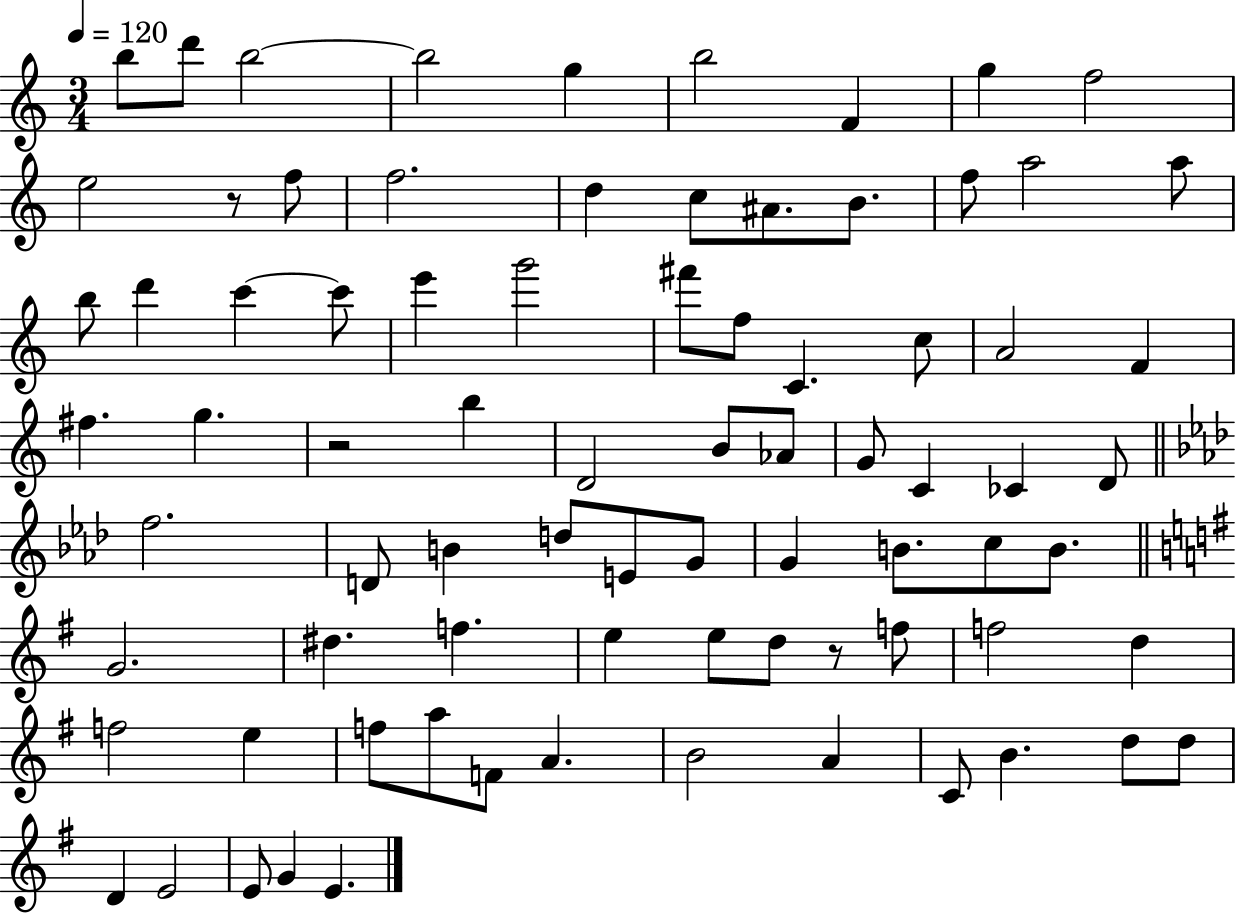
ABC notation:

X:1
T:
M:3/4
L:1/8
Q:1/4=120
K:C
b d' b4- | b4 g2 | b4 F2 | g2 f4 |
e4 z f | f6 | d2 c ^A3/2 B3/2 | f a4 a |
b d'2 c'2- c' | e'2 g'4 | ^f' =f C3 c | A4 F2 |
^f3 g3 | z4 b2 | D4 B _A | G C2 _C2 D ||
K:Ab
f6 | =D =B2 =d =E G | G2 =B3/2 c =B3/2 ||
K:Em
G6 | ^d3 =f3 | e2 e d z =f | =f4 d2 |
=f4 e2 | =f a =F A3 | B4 A2 | C B3 d d |
D2 E4 | E G2 E3 |]